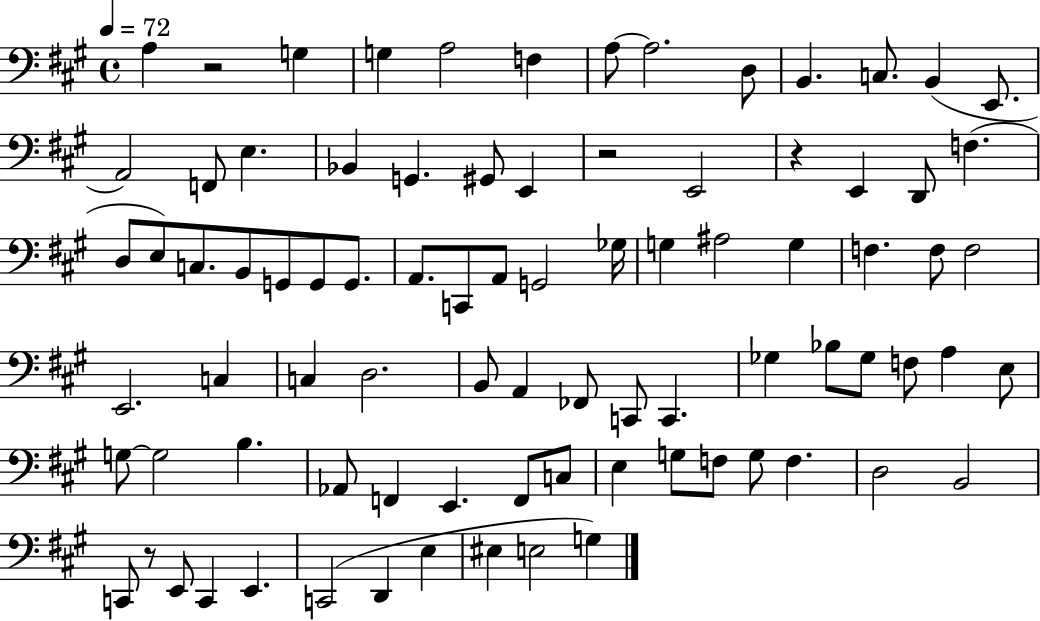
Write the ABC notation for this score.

X:1
T:
M:C
L:1/8
Q:1/4=72
K:A clef=bass
A,2 z4 =G,2 | =G,2 A,4 =F,2 | A,- A,6 D, | B,,3 =C,3/2 (B,,2 E,,3/2 |
A,,4) =F,, E,3 | _B,,2 =G,,3 ^G,, E,,2 | z4 E,,4 | z2 E,,2 D,, (=F,3 |
D, E,) =C,3/2 B,, =G,, =G,, =G,,3/2 | A,,3/2 =C,, A,, =G,,4 _G,/2 | =G,2 ^A,4 =G,2 | =F,3 =F, =F,4 |
E,,6 =C,2 | =C,2 D,6 | B,, A,,2 _F,, =C,, =C,,3 | _G,2 _B, _G, =F, A,2 E, |
=G,- =G,4 B,3 | _A,, =F,,2 E,,3 =F,, =C, | E,2 =G, =F, =G, =F,3 | D,4 B,,4 |
=C,, z E,, =C,,2 E,,3 | (=C,,4 D,,2 E,2 | ^E,2 =E,4 =G,2) |]